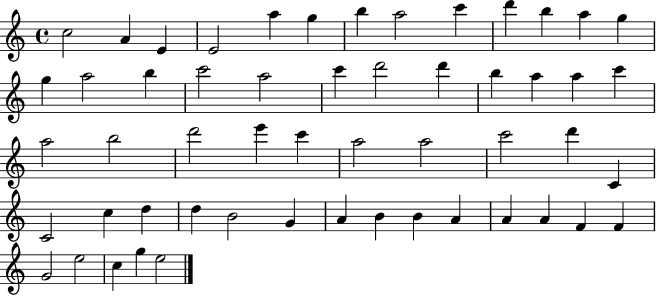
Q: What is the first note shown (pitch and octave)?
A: C5